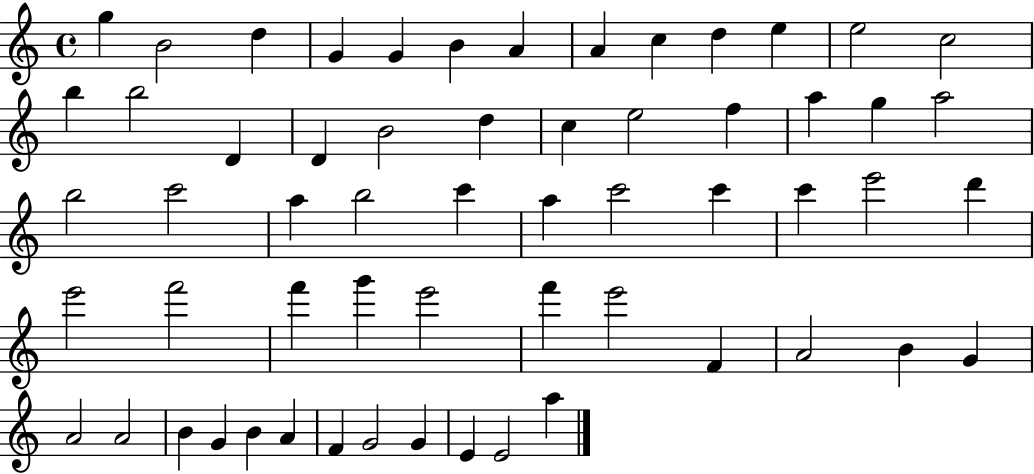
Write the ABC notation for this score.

X:1
T:
M:C
L:1/8
K:C
g2 B4 d2 | G2 G2 B2 A2 | A2 c2 d2 e2 | e4 c4 |
b2 b4 D2 | D2 B4 d2 | c2 e4 f2 | a2 g2 a4 |
b4 c'4 | a2 b4 c'2 | a2 c'4 c'2 | c'2 e'4 d'2 |
e'4 f'4 | f'2 g'2 e'4 | f'2 e'4 F2 | A4 B2 G2 |
A4 A4 | B2 G2 B2 A2 | F2 G4 G2 | E2 E4 a2 |]